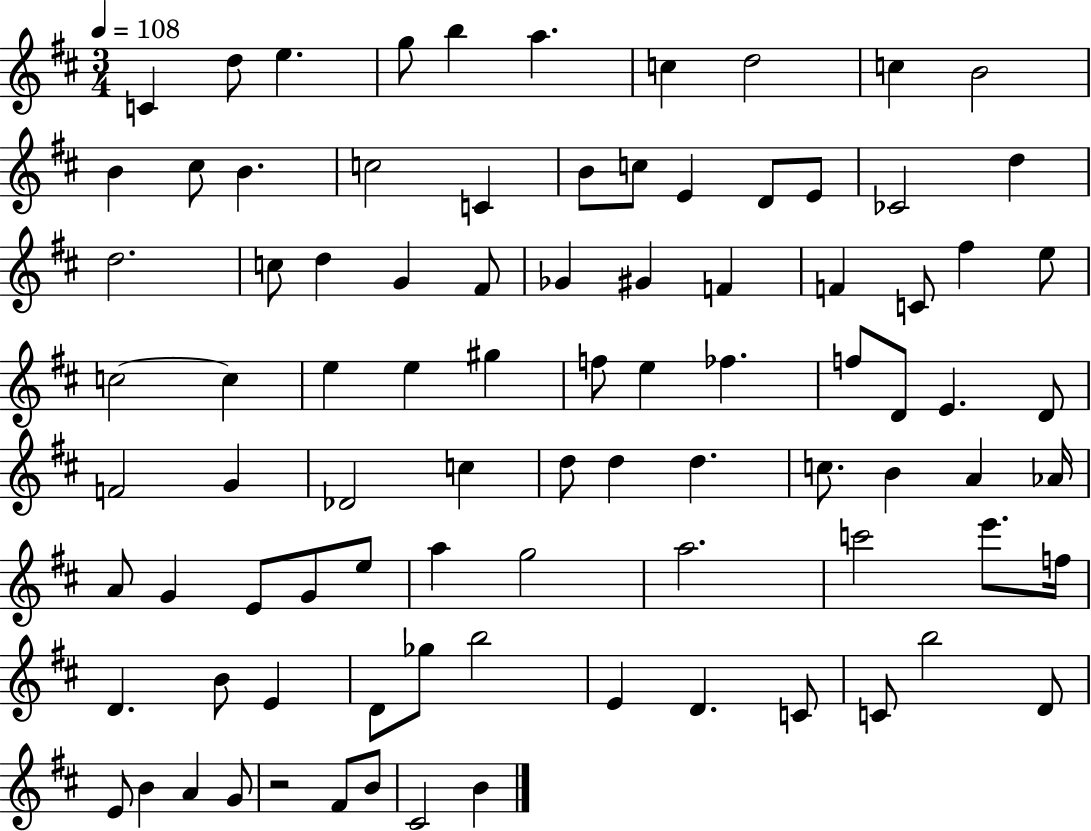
C4/q D5/e E5/q. G5/e B5/q A5/q. C5/q D5/h C5/q B4/h B4/q C#5/e B4/q. C5/h C4/q B4/e C5/e E4/q D4/e E4/e Cb4/h D5/q D5/h. C5/e D5/q G4/q F#4/e Gb4/q G#4/q F4/q F4/q C4/e F#5/q E5/e C5/h C5/q E5/q E5/q G#5/q F5/e E5/q Fb5/q. F5/e D4/e E4/q. D4/e F4/h G4/q Db4/h C5/q D5/e D5/q D5/q. C5/e. B4/q A4/q Ab4/s A4/e G4/q E4/e G4/e E5/e A5/q G5/h A5/h. C6/h E6/e. F5/s D4/q. B4/e E4/q D4/e Gb5/e B5/h E4/q D4/q. C4/e C4/e B5/h D4/e E4/e B4/q A4/q G4/e R/h F#4/e B4/e C#4/h B4/q